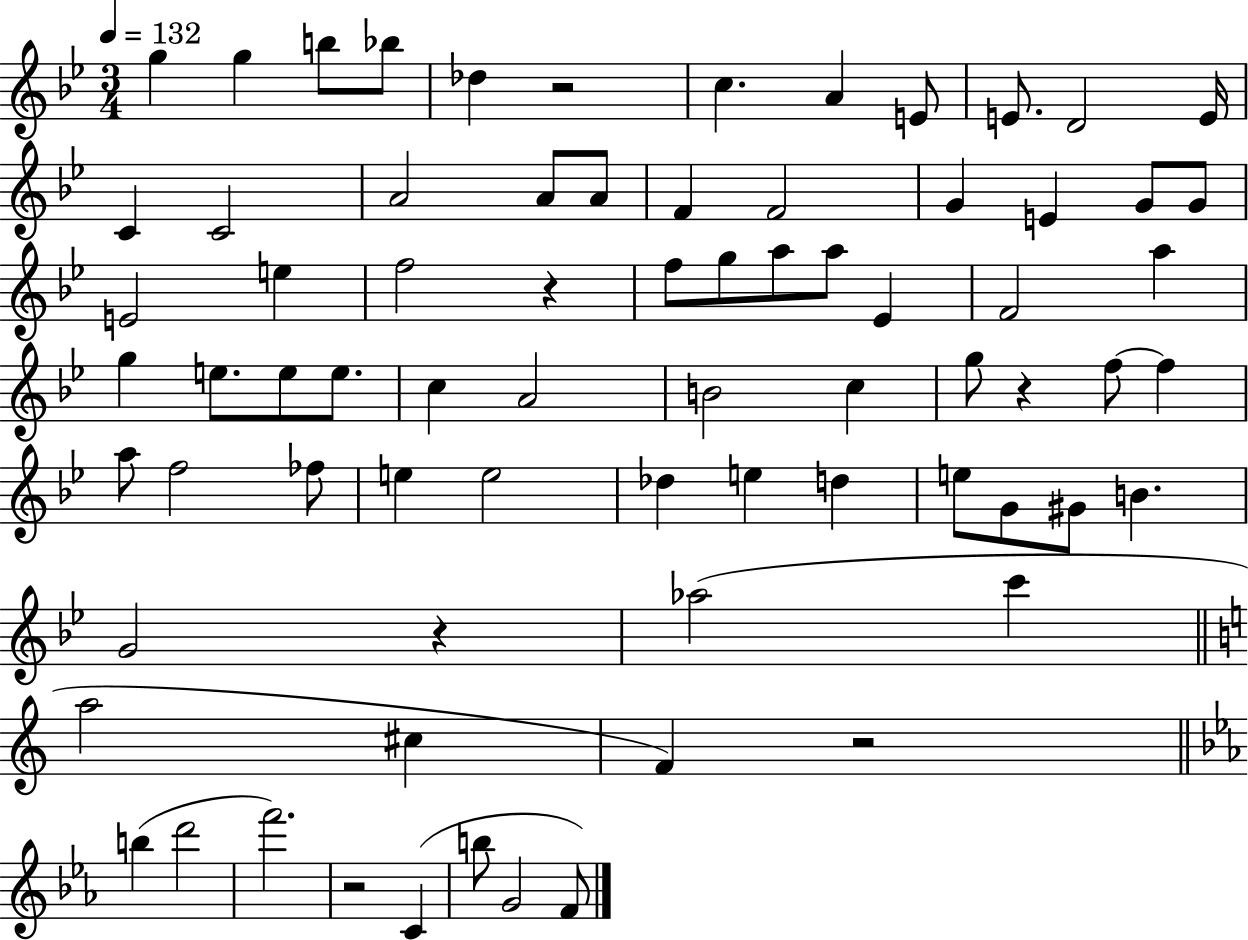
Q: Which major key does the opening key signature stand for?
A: Bb major